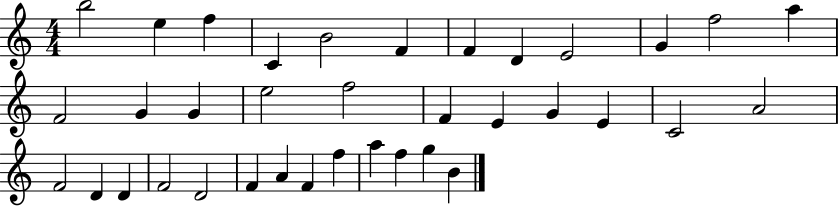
{
  \clef treble
  \numericTimeSignature
  \time 4/4
  \key c \major
  b''2 e''4 f''4 | c'4 b'2 f'4 | f'4 d'4 e'2 | g'4 f''2 a''4 | \break f'2 g'4 g'4 | e''2 f''2 | f'4 e'4 g'4 e'4 | c'2 a'2 | \break f'2 d'4 d'4 | f'2 d'2 | f'4 a'4 f'4 f''4 | a''4 f''4 g''4 b'4 | \break \bar "|."
}